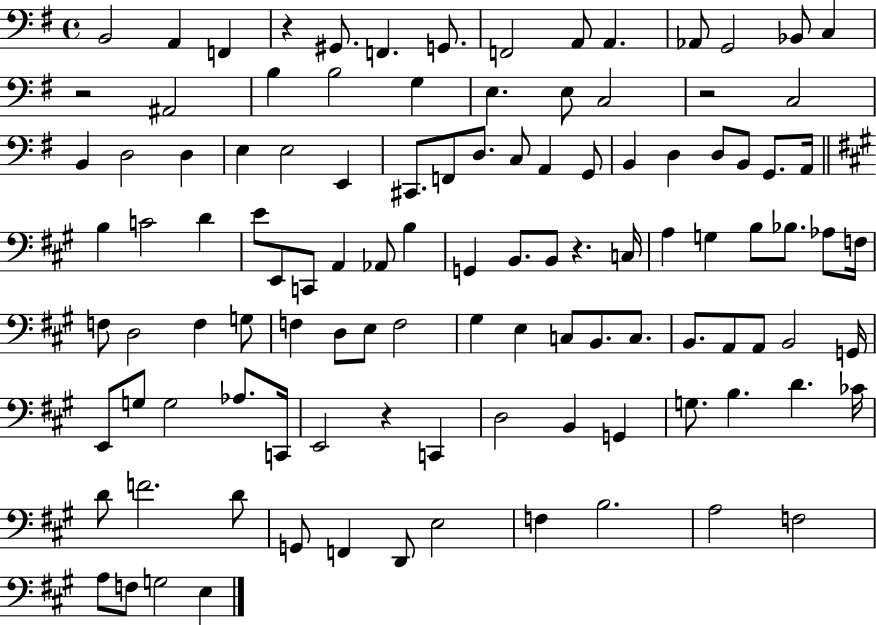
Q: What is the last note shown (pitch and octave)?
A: E3